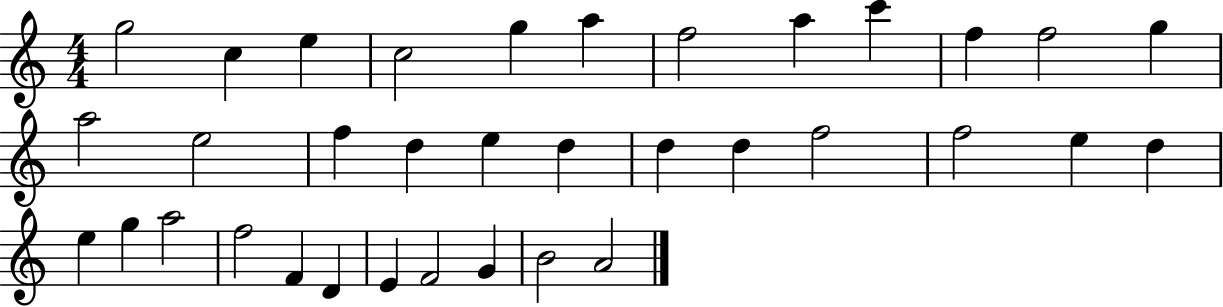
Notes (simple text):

G5/h C5/q E5/q C5/h G5/q A5/q F5/h A5/q C6/q F5/q F5/h G5/q A5/h E5/h F5/q D5/q E5/q D5/q D5/q D5/q F5/h F5/h E5/q D5/q E5/q G5/q A5/h F5/h F4/q D4/q E4/q F4/h G4/q B4/h A4/h